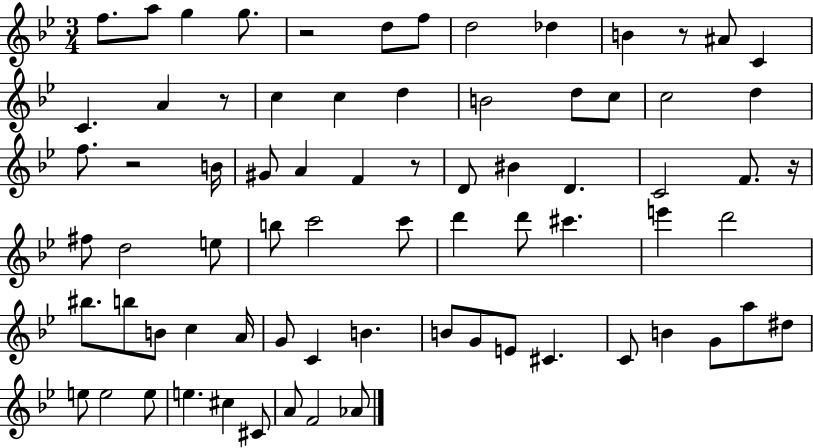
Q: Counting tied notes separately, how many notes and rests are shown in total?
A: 74